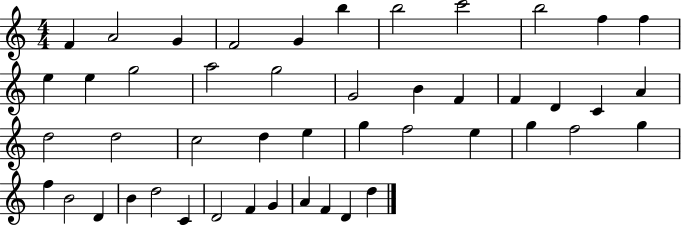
{
  \clef treble
  \numericTimeSignature
  \time 4/4
  \key c \major
  f'4 a'2 g'4 | f'2 g'4 b''4 | b''2 c'''2 | b''2 f''4 f''4 | \break e''4 e''4 g''2 | a''2 g''2 | g'2 b'4 f'4 | f'4 d'4 c'4 a'4 | \break d''2 d''2 | c''2 d''4 e''4 | g''4 f''2 e''4 | g''4 f''2 g''4 | \break f''4 b'2 d'4 | b'4 d''2 c'4 | d'2 f'4 g'4 | a'4 f'4 d'4 d''4 | \break \bar "|."
}